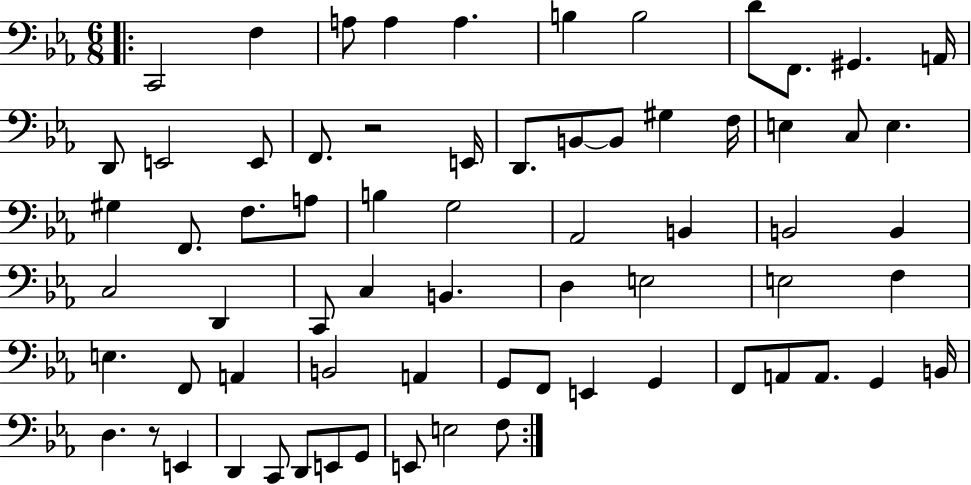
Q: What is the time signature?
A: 6/8